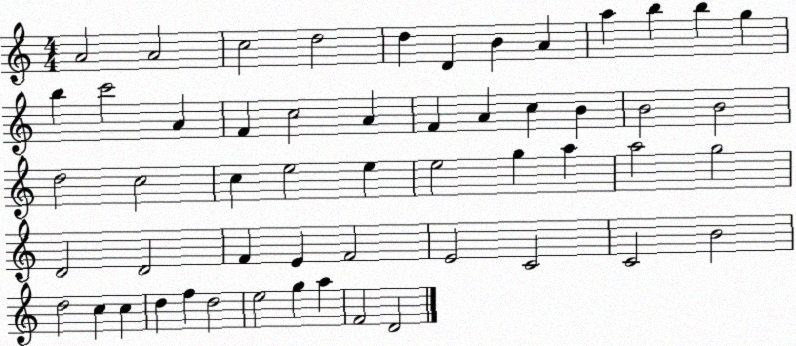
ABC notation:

X:1
T:
M:4/4
L:1/8
K:C
A4 A4 | c4 d4 | d2 D2 B2 A2 | a2 b2 b2 g2 |
b2 c'4 A2 | F2 c4 A2 | F2 A2 c2 B2 | B4 B4 |
d4 c4 | c2 e4 e2 | e4 g2 a2 | a4 g4 |
D4 D4 | F2 E2 F4 | E4 C4 | C4 B4 |
d4 c2 c2 | d2 f2 d4 | e4 g2 a2 | F4 D4 |]